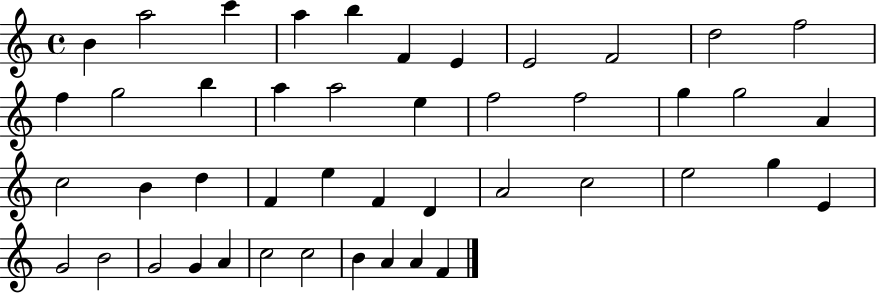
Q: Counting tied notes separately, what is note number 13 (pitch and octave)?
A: G5